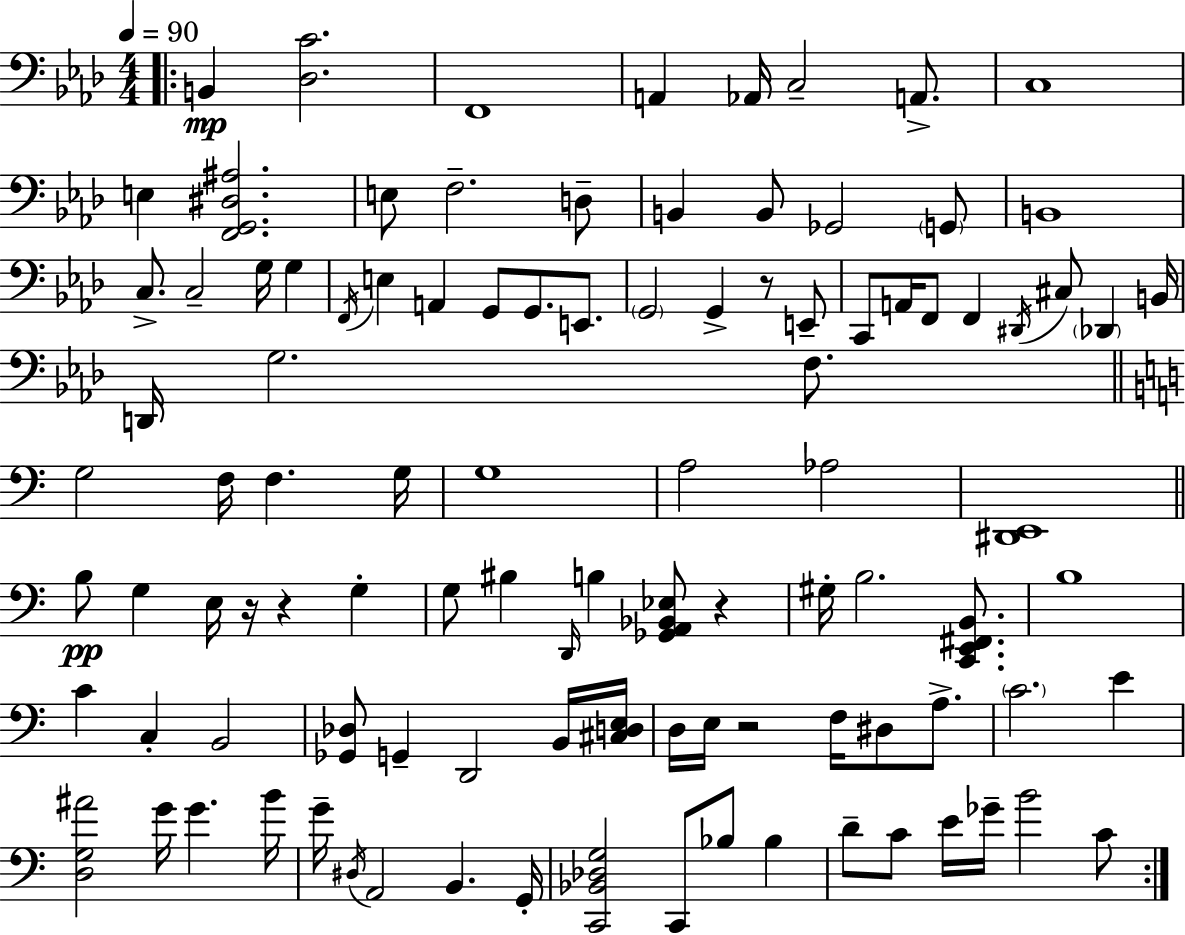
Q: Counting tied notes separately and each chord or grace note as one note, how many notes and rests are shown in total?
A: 102